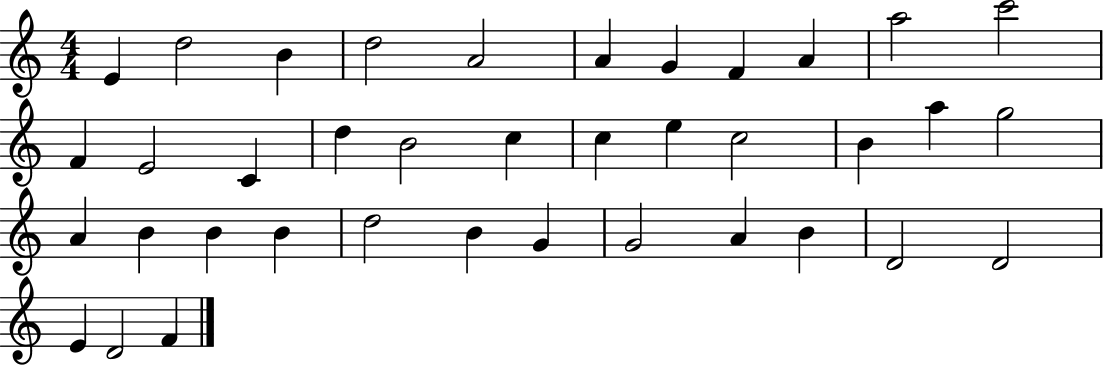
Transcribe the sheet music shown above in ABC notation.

X:1
T:
M:4/4
L:1/8
K:C
E2 d4 B2 | d4 A4 | A2 G2 F2 A2 | a4 c'4 |
F2 E4 C2 | d2 B4 c2 | c2 e2 c4 | B2 a2 g4 |
A2 B2 B2 B2 | d4 B2 G2 | G4 A2 B2 | D4 D4 |
E2 D4 F2 |]